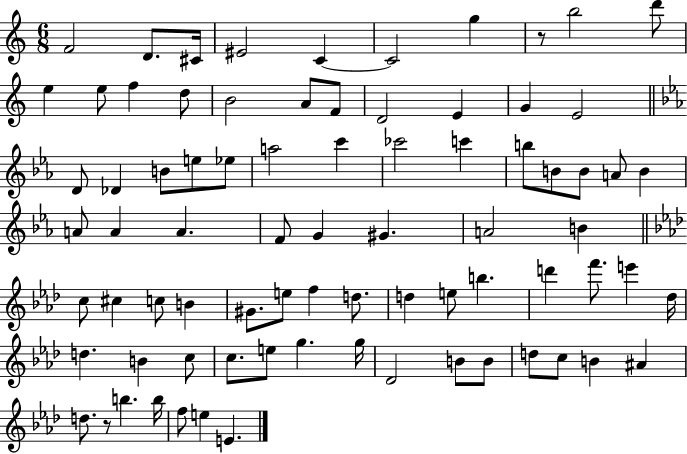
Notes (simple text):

F4/h D4/e. C#4/s E#4/h C4/q C4/h G5/q R/e B5/h D6/e E5/q E5/e F5/q D5/e B4/h A4/e F4/e D4/h E4/q G4/q E4/h D4/e Db4/q B4/e E5/e Eb5/e A5/h C6/q Cb6/h C6/q B5/e B4/e B4/e A4/e B4/q A4/e A4/q A4/q. F4/e G4/q G#4/q. A4/h B4/q C5/e C#5/q C5/e B4/q G#4/e. E5/e F5/q D5/e. D5/q E5/e B5/q. D6/q F6/e. E6/q Db5/s D5/q. B4/q C5/e C5/e. E5/e G5/q. G5/s Db4/h B4/e B4/e D5/e C5/e B4/q A#4/q D5/e. R/e B5/q. B5/s F5/e E5/q E4/q.